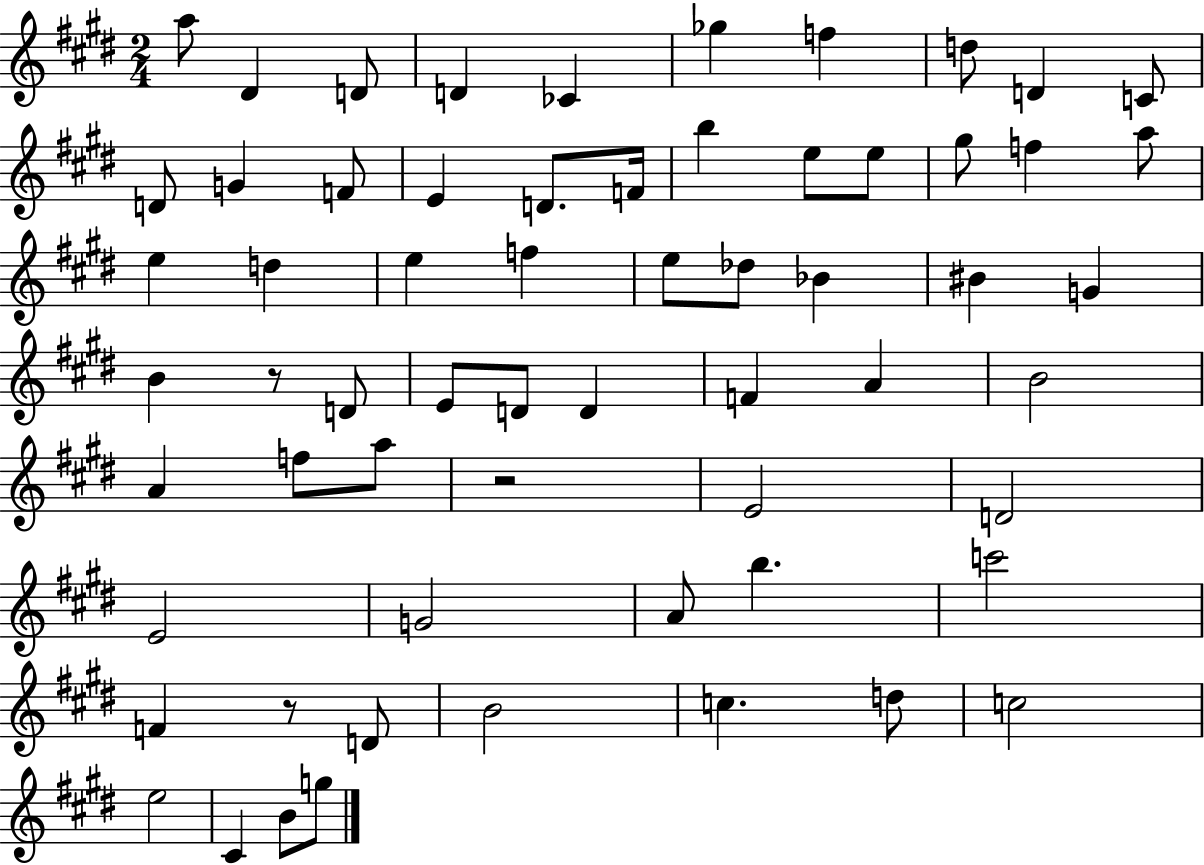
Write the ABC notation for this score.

X:1
T:
M:2/4
L:1/8
K:E
a D2 =D | =D2 _C2 | _g2 =f2 | =d =D2 =C |
=D =G2 =F | E2 =D3/2 =F/2 | b2 e e | g =f2 a |
e2 =d2 | e2 =f2 | e _d _B2 | ^B2 =G2 |
B2 z =D | E =D =D2 | =F2 A2 | B4 |
A2 =f a | z4 | E4 | =D4 |
E4 | =G4 | A b3 | =c'4 |
=F2 z =D | B4 | =c3 =d | =c4 |
e4 | C2 B =g |]